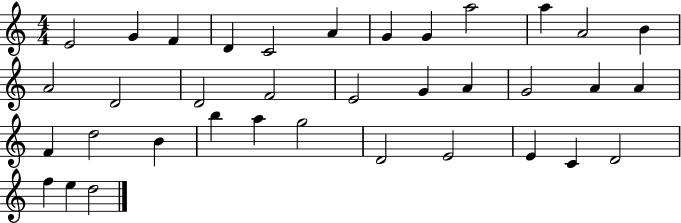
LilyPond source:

{
  \clef treble
  \numericTimeSignature
  \time 4/4
  \key c \major
  e'2 g'4 f'4 | d'4 c'2 a'4 | g'4 g'4 a''2 | a''4 a'2 b'4 | \break a'2 d'2 | d'2 f'2 | e'2 g'4 a'4 | g'2 a'4 a'4 | \break f'4 d''2 b'4 | b''4 a''4 g''2 | d'2 e'2 | e'4 c'4 d'2 | \break f''4 e''4 d''2 | \bar "|."
}